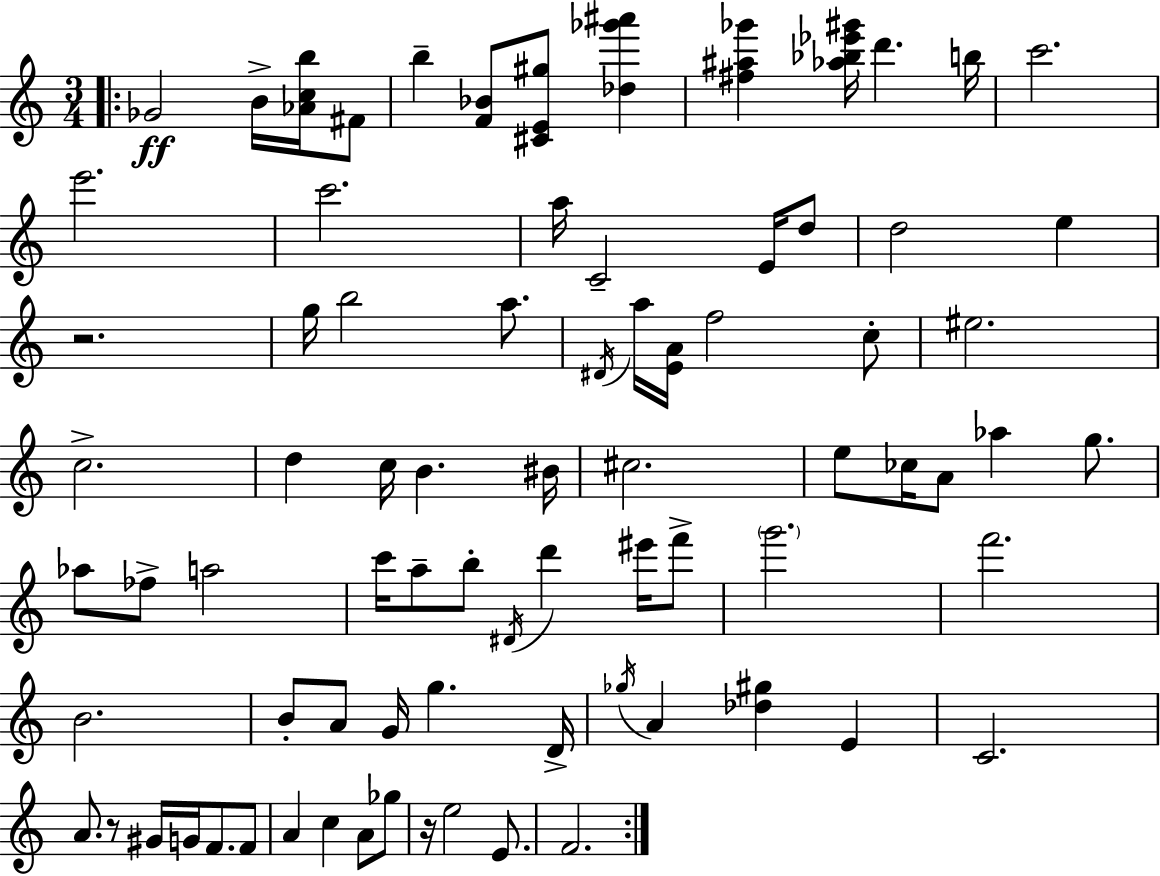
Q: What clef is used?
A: treble